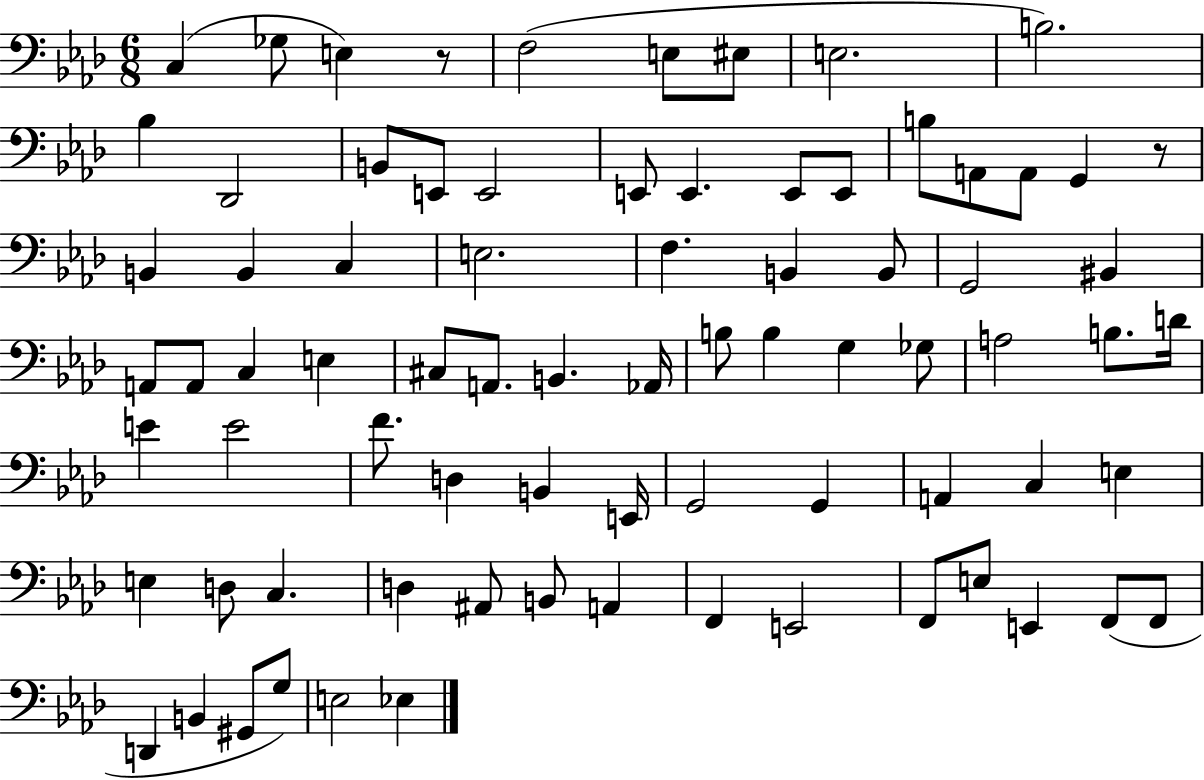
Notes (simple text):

C3/q Gb3/e E3/q R/e F3/h E3/e E#3/e E3/h. B3/h. Bb3/q Db2/h B2/e E2/e E2/h E2/e E2/q. E2/e E2/e B3/e A2/e A2/e G2/q R/e B2/q B2/q C3/q E3/h. F3/q. B2/q B2/e G2/h B#2/q A2/e A2/e C3/q E3/q C#3/e A2/e. B2/q. Ab2/s B3/e B3/q G3/q Gb3/e A3/h B3/e. D4/s E4/q E4/h F4/e. D3/q B2/q E2/s G2/h G2/q A2/q C3/q E3/q E3/q D3/e C3/q. D3/q A#2/e B2/e A2/q F2/q E2/h F2/e E3/e E2/q F2/e F2/e D2/q B2/q G#2/e G3/e E3/h Eb3/q